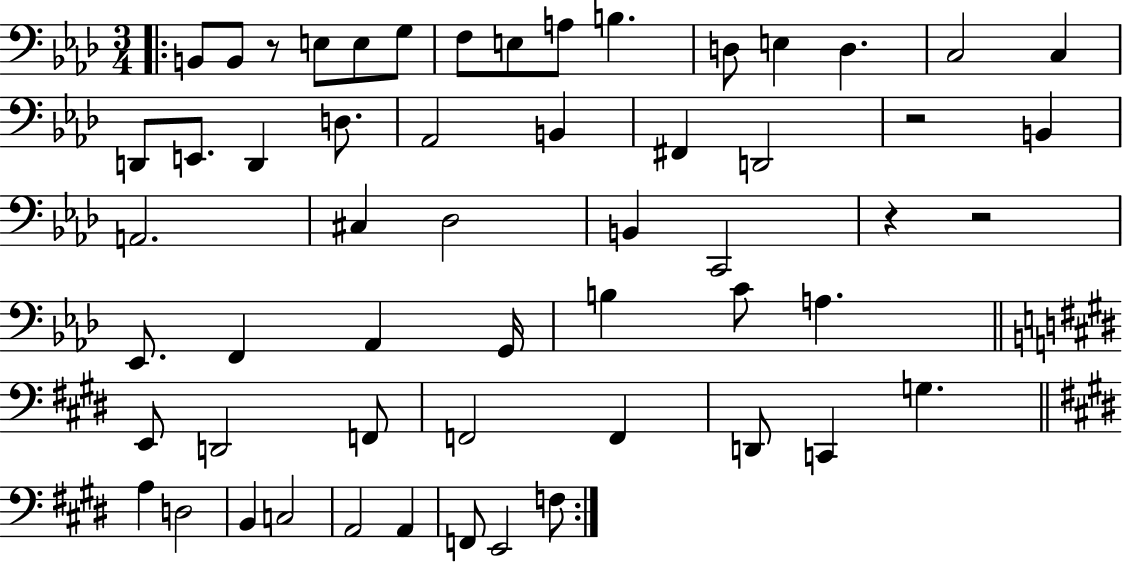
B2/e B2/e R/e E3/e E3/e G3/e F3/e E3/e A3/e B3/q. D3/e E3/q D3/q. C3/h C3/q D2/e E2/e. D2/q D3/e. Ab2/h B2/q F#2/q D2/h R/h B2/q A2/h. C#3/q Db3/h B2/q C2/h R/q R/h Eb2/e. F2/q Ab2/q G2/s B3/q C4/e A3/q. E2/e D2/h F2/e F2/h F2/q D2/e C2/q G3/q. A3/q D3/h B2/q C3/h A2/h A2/q F2/e E2/h F3/e